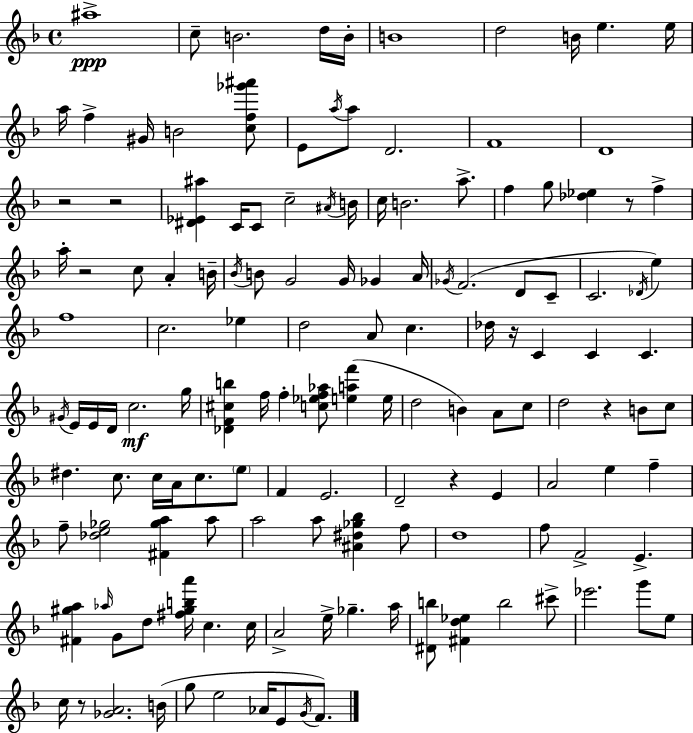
A#5/w C5/e B4/h. D5/s B4/s B4/w D5/h B4/s E5/q. E5/s A5/s F5/q G#4/s B4/h [C5,F5,Gb6,A#6]/e E4/e {A5/s} A5/e D4/h. F4/w D4/w R/h R/h [D#4,Eb4,A#5]/q C4/s C4/e C5/h {A#4/s} B4/s C5/s B4/h. A5/e. F5/q G5/e [Db5,Eb5]/q R/e F5/q A5/s R/h C5/e A4/q B4/s {Bb4/s} B4/e G4/h G4/s Gb4/q A4/s {Gb4/s} F4/h. D4/e C4/e C4/h. {Db4/s} E5/q F5/w C5/h. Eb5/q D5/h A4/e C5/q. Db5/s R/s C4/q C4/q C4/q. {G#4/s} E4/s E4/s D4/s C5/h. G5/s [Db4,F4,C#5,B5]/q F5/s F5/q [C5,Eb5,F5,Ab5]/e [E5,A5,F6]/q E5/s D5/h B4/q A4/e C5/e D5/h R/q B4/e C5/e D#5/q. C5/e. C5/s A4/s C5/e. E5/e F4/q E4/h. D4/h R/q E4/q A4/h E5/q F5/q F5/e [Db5,E5,Gb5]/h [F#4,Gb5,A5]/q A5/e A5/h A5/e [A#4,D#5,Gb5,Bb5]/q F5/e D5/w F5/e F4/h E4/q. [F#4,G#5,A5]/q {Ab5/s} G4/e D5/e [F#5,G#5,B5,A6]/s C5/q. C5/s A4/h E5/s Gb5/q. A5/s [D#4,B5]/e [F#4,D5,Eb5]/q B5/h C#6/e Eb6/h. G6/e E5/e C5/s R/e [Gb4,A4]/h. B4/s G5/e E5/h Ab4/s E4/e {G4/s} F4/e.